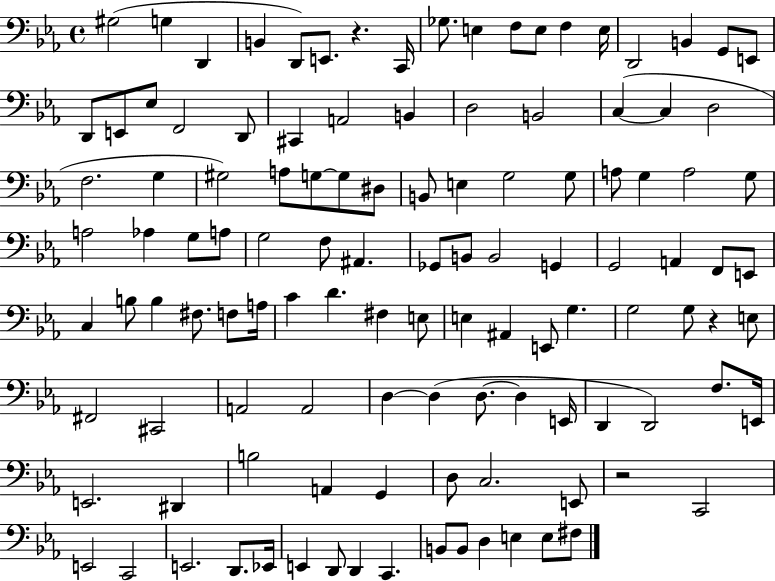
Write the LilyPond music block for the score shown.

{
  \clef bass
  \time 4/4
  \defaultTimeSignature
  \key ees \major
  gis2( g4 d,4 | b,4 d,8) e,8. r4. c,16 | ges8. e4 f8 e8 f4 e16 | d,2 b,4 g,8 e,8 | \break d,8 e,8 ees8 f,2 d,8 | cis,4 a,2 b,4 | d2 b,2 | c4~( c4 d2 | \break f2. g4 | gis2) a8 g8~ g8 dis8 | b,8 e4 g2 g8 | a8 g4 a2 g8 | \break a2 aes4 g8 a8 | g2 f8 ais,4. | ges,8 b,8 b,2 g,4 | g,2 a,4 f,8 e,8 | \break c4 b8 b4 fis8. f8 a16 | c'4 d'4. fis4 e8 | e4 ais,4 e,8 g4. | g2 g8 r4 e8 | \break fis,2 cis,2 | a,2 a,2 | d4~ d4( d8.~ d4 e,16 | d,4 d,2) f8. e,16 | \break e,2. dis,4 | b2 a,4 g,4 | d8 c2. e,8 | r2 c,2 | \break e,2 c,2 | e,2. d,8. ees,16 | e,4 d,8 d,4 c,4. | b,8 b,8 d4 e4 e8 fis8 | \break \bar "|."
}